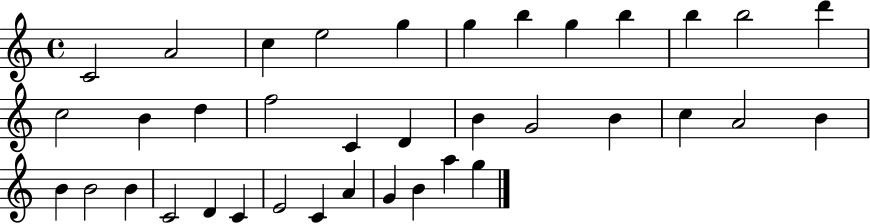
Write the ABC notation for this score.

X:1
T:
M:C
L:1/8
K:C
C4 A4 | c2 e4 g2 | g2 b2 g2 b2 | b2 b4 d'2 |
c4 B2 d2 | f4 C2 D2 | B2 G4 B2 | c2 A4 B2 |
B2 B4 B2 | C4 D2 C2 | E4 C2 A2 | G2 B2 a2 g2 |]